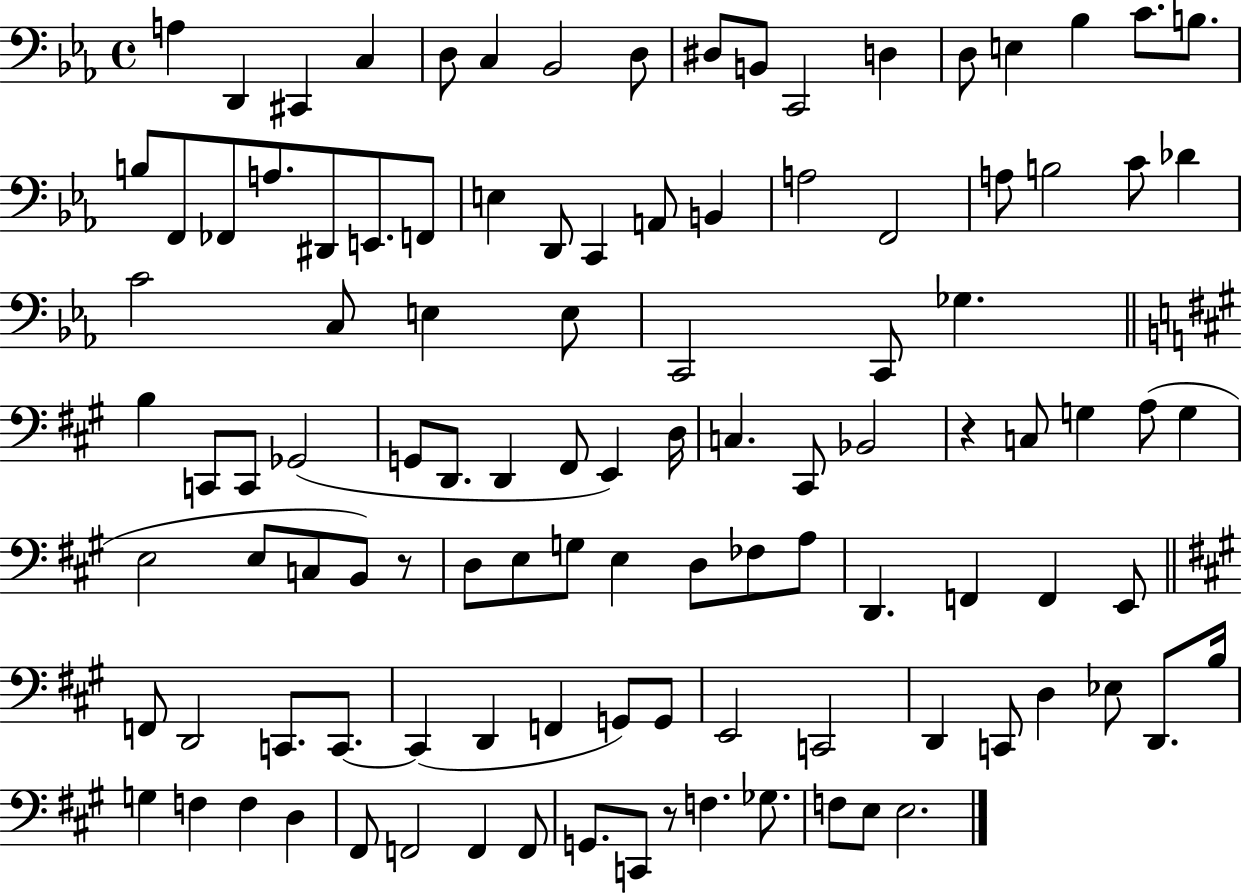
{
  \clef bass
  \time 4/4
  \defaultTimeSignature
  \key ees \major
  a4 d,4 cis,4 c4 | d8 c4 bes,2 d8 | dis8 b,8 c,2 d4 | d8 e4 bes4 c'8. b8. | \break b8 f,8 fes,8 a8. dis,8 e,8. f,8 | e4 d,8 c,4 a,8 b,4 | a2 f,2 | a8 b2 c'8 des'4 | \break c'2 c8 e4 e8 | c,2 c,8 ges4. | \bar "||" \break \key a \major b4 c,8 c,8 ges,2( | g,8 d,8. d,4 fis,8 e,4) d16 | c4. cis,8 bes,2 | r4 c8 g4 a8( g4 | \break e2 e8 c8 b,8) r8 | d8 e8 g8 e4 d8 fes8 a8 | d,4. f,4 f,4 e,8 | \bar "||" \break \key a \major f,8 d,2 c,8. c,8.~ | c,4( d,4 f,4 g,8) g,8 | e,2 c,2 | d,4 c,8 d4 ees8 d,8. b16 | \break g4 f4 f4 d4 | fis,8 f,2 f,4 f,8 | g,8. c,8 r8 f4. ges8. | f8 e8 e2. | \break \bar "|."
}